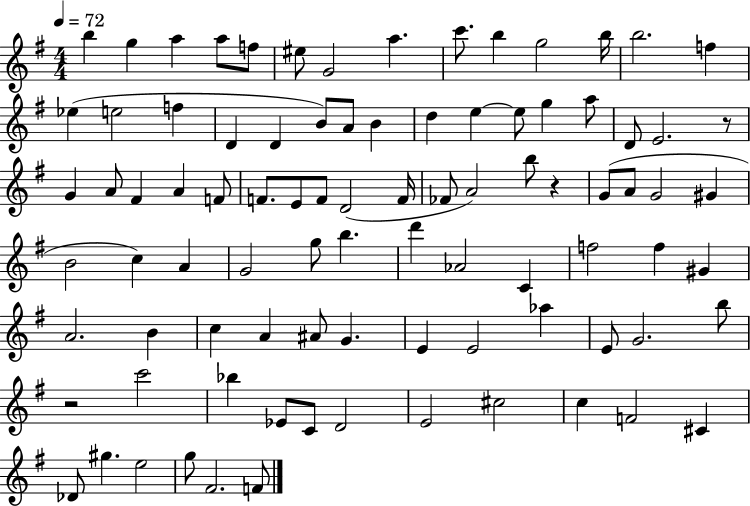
X:1
T:
M:4/4
L:1/8
Q:1/4=72
K:G
b2 g2 a2 a =f | ^e G4 a3 | c'3/2 b2 g4 b/2 | b6 =f2 |
(_e2 =e4 =f2 | D2 D2 B) A B2 | d2 e2- e g2 a | D E6 z |
G2 A F2 A2 =F | =F3/2 E =F (D4 =F/2 | _F A4) b z2 | (G A G4 ^G2 |
B4 c2) A2 | G4 g b3 | d'2 _A4 C2 | =f4 =f2 ^G2 |
A6 B2 | c2 A2 ^A G3 | E2 E4 _a2 | E G6 b |
z4 c'4 | _b2 _E C D4 | E4 ^c4 | c2 =F4 ^C2 |
_D ^g3 e4 | g F6 =F |]